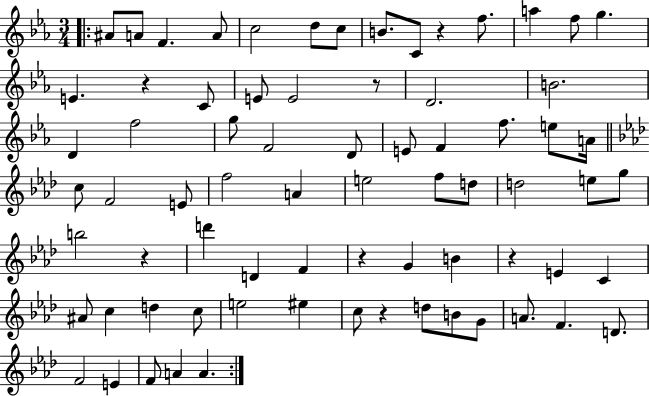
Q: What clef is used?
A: treble